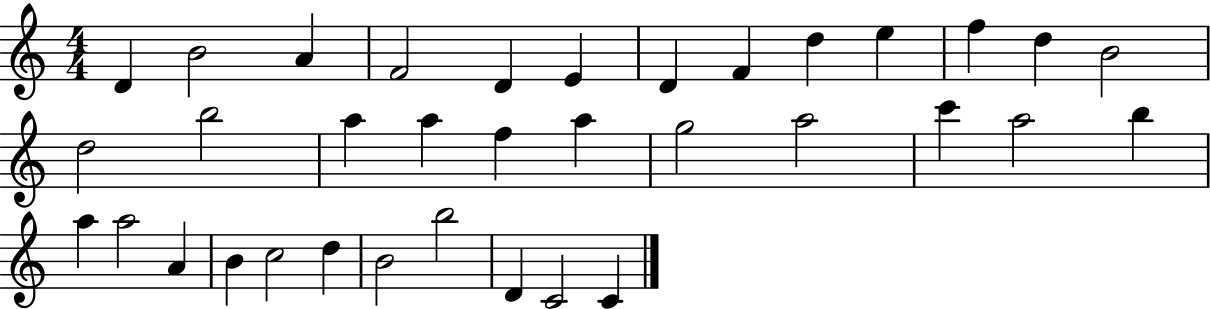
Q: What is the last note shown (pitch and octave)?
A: C4